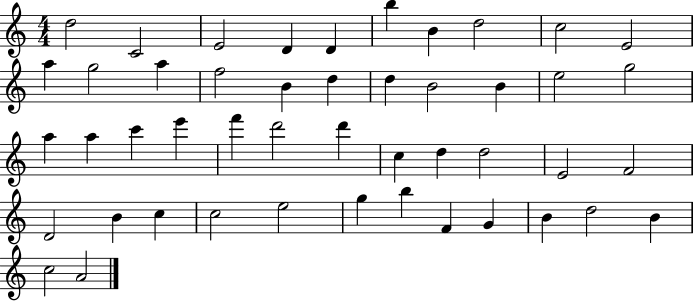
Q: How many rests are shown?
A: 0